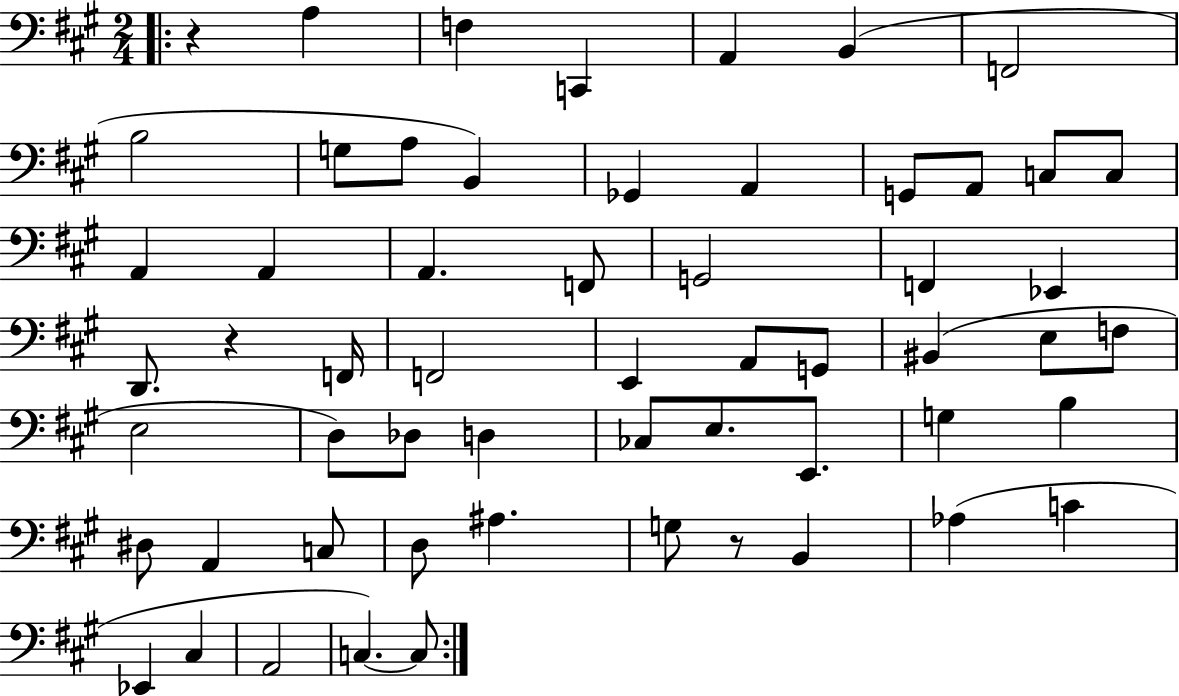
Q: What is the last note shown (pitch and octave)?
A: C3